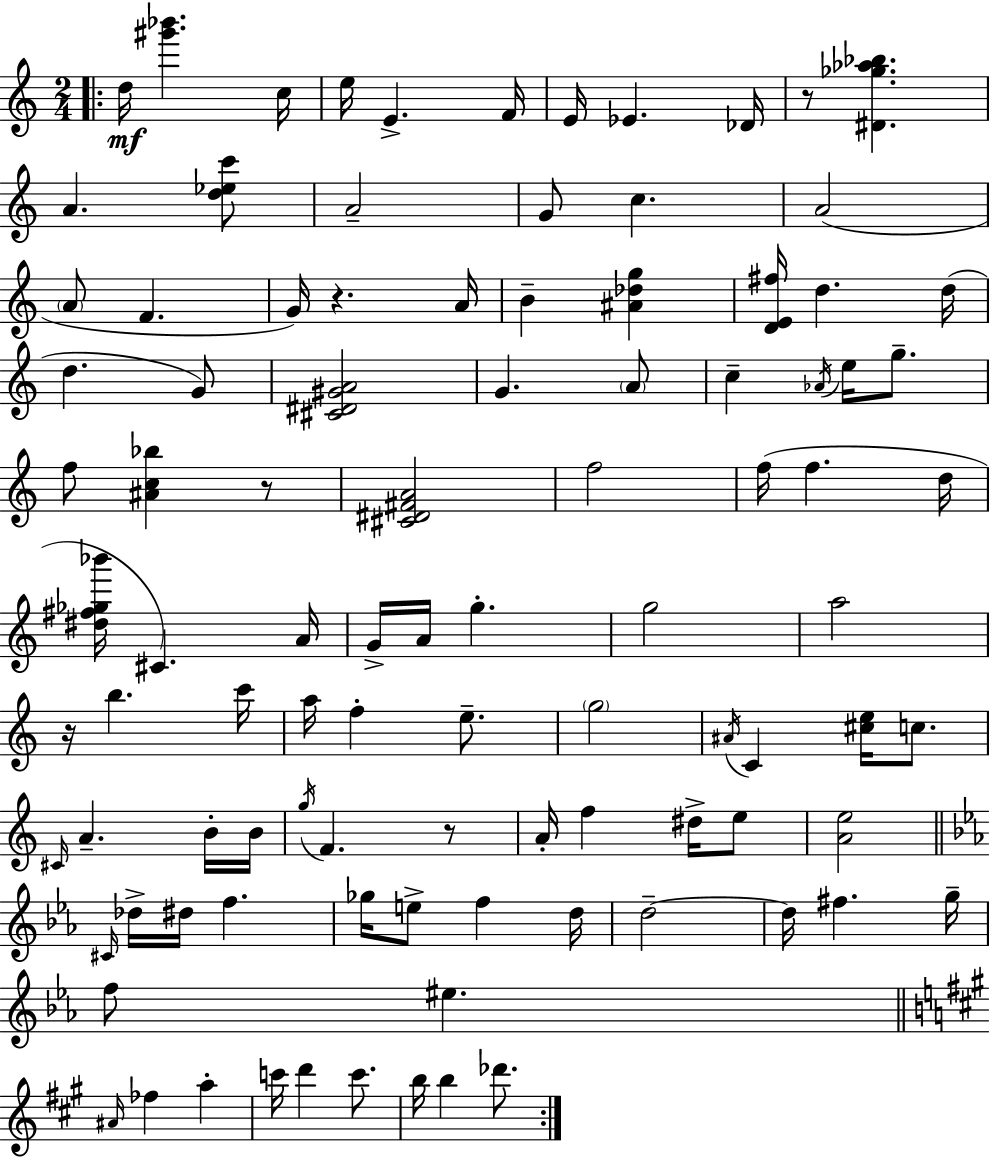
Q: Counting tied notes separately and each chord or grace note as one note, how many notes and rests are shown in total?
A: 98